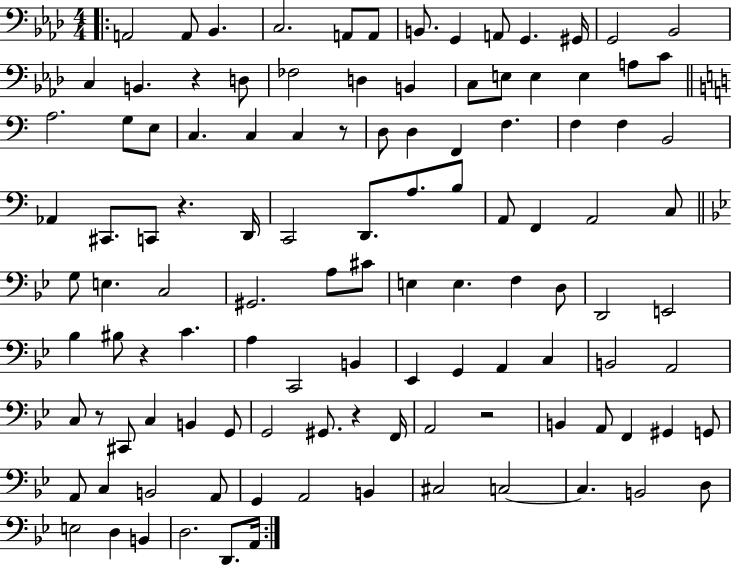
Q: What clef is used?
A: bass